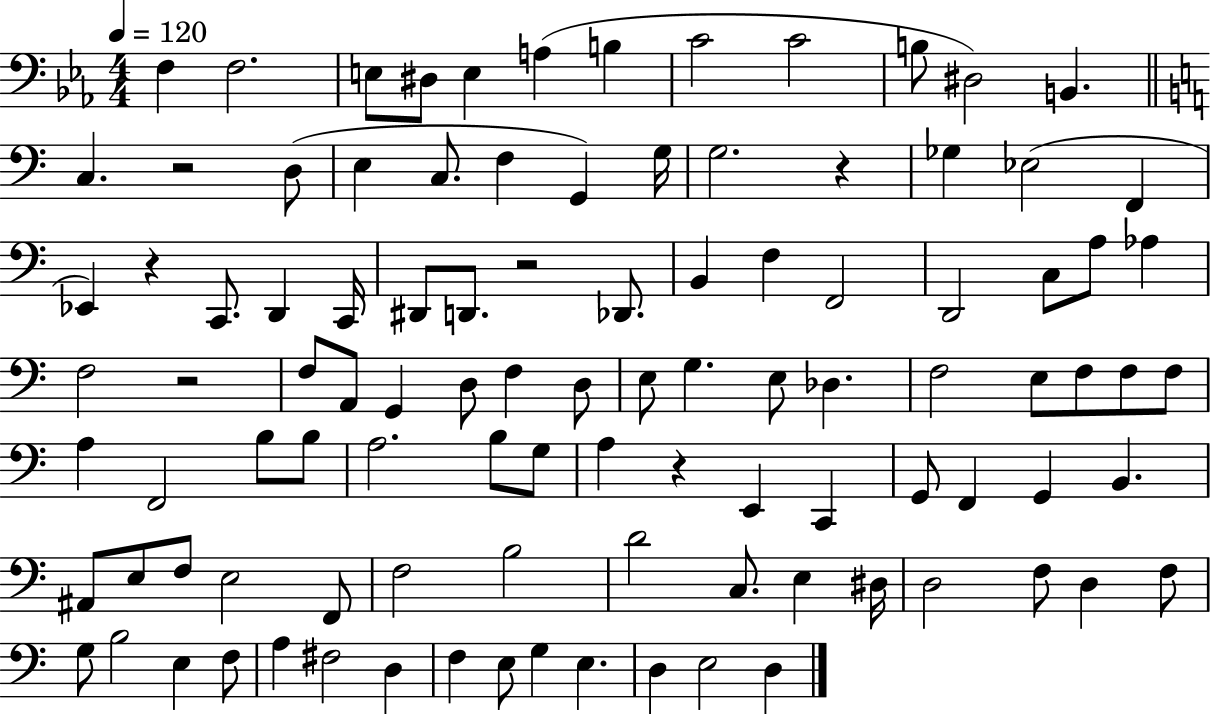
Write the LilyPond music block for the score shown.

{
  \clef bass
  \numericTimeSignature
  \time 4/4
  \key ees \major
  \tempo 4 = 120
  f4 f2. | e8 dis8 e4 a4( b4 | c'2 c'2 | b8 dis2) b,4. | \break \bar "||" \break \key a \minor c4. r2 d8( | e4 c8. f4 g,4) g16 | g2. r4 | ges4 ees2( f,4 | \break ees,4) r4 c,8. d,4 c,16 | dis,8 d,8. r2 des,8. | b,4 f4 f,2 | d,2 c8 a8 aes4 | \break f2 r2 | f8 a,8 g,4 d8 f4 d8 | e8 g4. e8 des4. | f2 e8 f8 f8 f8 | \break a4 f,2 b8 b8 | a2. b8 g8 | a4 r4 e,4 c,4 | g,8 f,4 g,4 b,4. | \break ais,8 e8 f8 e2 f,8 | f2 b2 | d'2 c8. e4 dis16 | d2 f8 d4 f8 | \break g8 b2 e4 f8 | a4 fis2 d4 | f4 e8 g4 e4. | d4 e2 d4 | \break \bar "|."
}